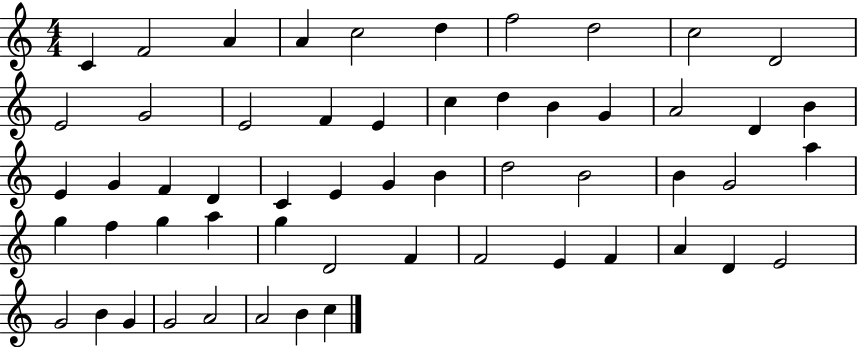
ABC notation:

X:1
T:
M:4/4
L:1/8
K:C
C2 F4 A2 | A2 c4 d2 | f4 d4 | c4 D4 |
E4 G4 | E4 F2 E2 | c2 d2 B2 G2 | A4 D2 B2 |
E2 G2 F2 D2 | C2 E2 G2 B2 | d4 B4 | B2 G4 a2 |
g2 f2 g2 a2 | g2 D4 F2 | F4 E2 F2 | A2 D2 E4 |
G4 B2 G2 | G4 A4 | A4 B2 c2 |]